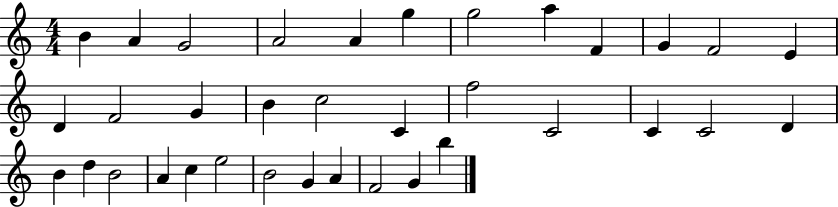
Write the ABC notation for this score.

X:1
T:
M:4/4
L:1/8
K:C
B2 A2 G4 | A4 A2 g2 | g4 a2 F2 | G2 F4 E2 |
D2 F4 G2 | B2 c4 C2 | f4 C4 | C2 C4 D2 |
B2 d2 B4 | A2 c2 e4 | B4 G2 A2 | F4 G2 b2 |]